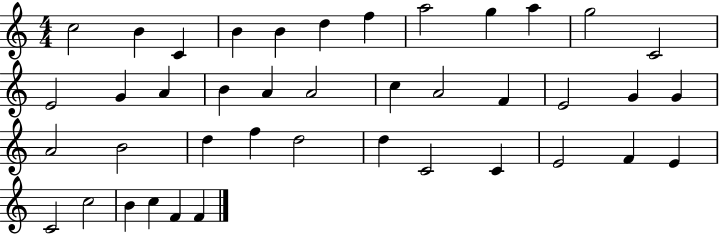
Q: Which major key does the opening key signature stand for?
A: C major